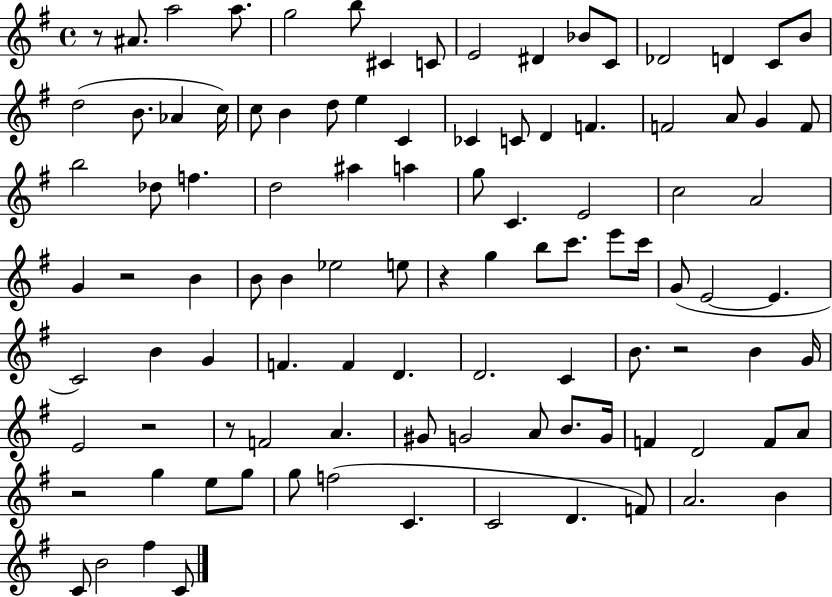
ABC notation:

X:1
T:
M:C
L:1/8
K:G
z ^A3/2 =a4 =a3/2 | g4 b ^C2 =C | E4 ^D2 _B C | _D4 =D2 C B |
(d4 B3/2 _A2 c/2) | c B2 d e2 C2 | _C2 =C D2 =F3 | =F4 A G2 =F |
b4 _d =f3 | d4 ^a2 =a2 | g C3 E4 | c4 A4 |
G2 z4 B2 | B B2 _e4 =e | z2 g2 b c'3/2 e' c'/2 | (G E4- E3 |
C4) B2 G2 | =F3 =F2 D3 | D6 C2 | B3/2 z4 B2 G/2 |
E4 z4 | z =F4 A3 | ^G =G4 A B3/2 =G/2 | =F2 D4 =F A |
z4 g2 e g | g (=f4 C3 | C4 D3 =F) | A6 B2 |
C B4 f2 C |]